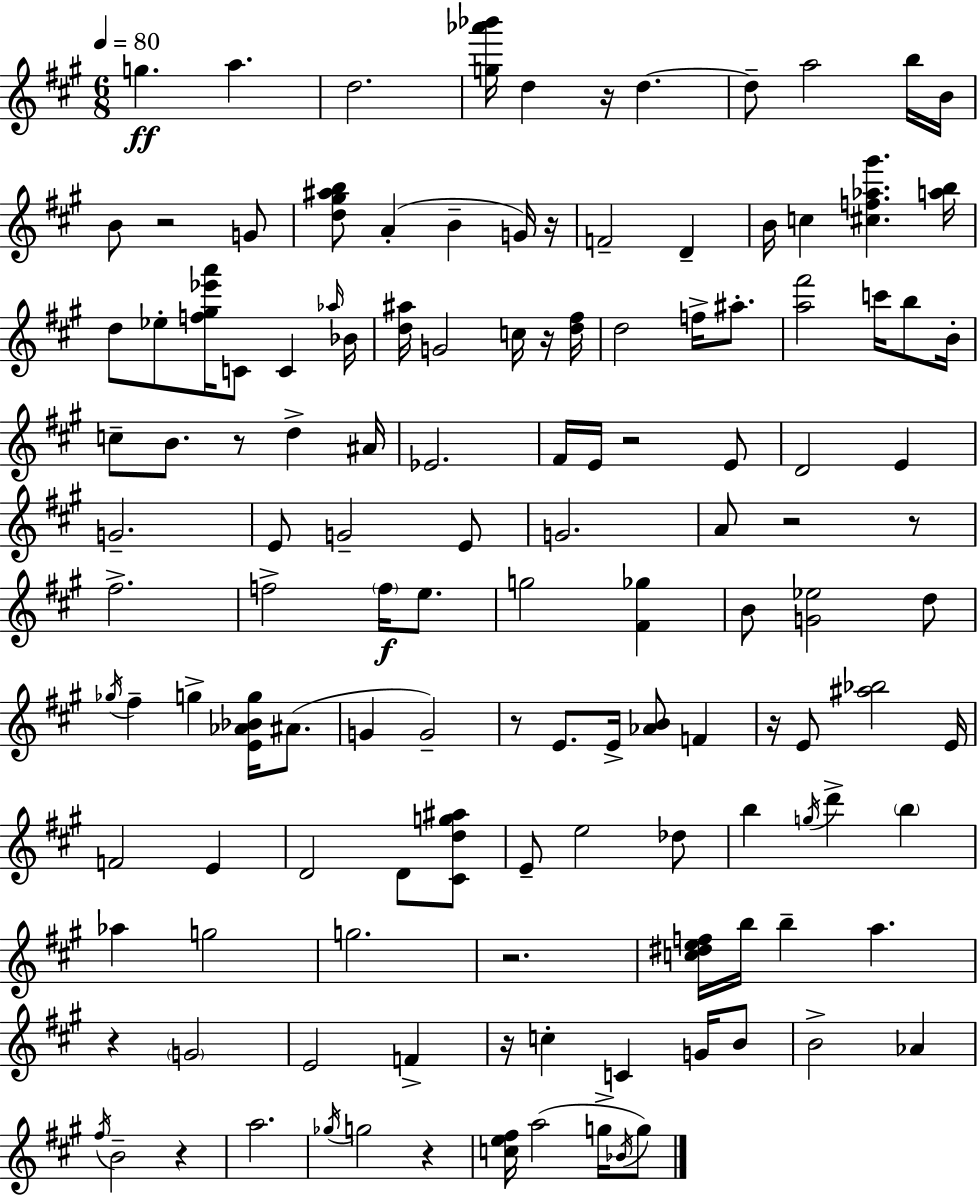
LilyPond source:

{
  \clef treble
  \numericTimeSignature
  \time 6/8
  \key a \major
  \tempo 4 = 80
  g''4.\ff a''4. | d''2. | <g'' aes''' bes'''>16 d''4 r16 d''4.~ | d''8-- a''2 b''16 b'16 | \break b'8 r2 g'8 | <d'' gis'' ais'' b''>8 a'4-.( b'4-- g'16) r16 | f'2-- d'4-- | b'16 c''4 <cis'' f'' aes'' gis'''>4. <a'' b''>16 | \break d''8 ees''8-. <f'' gis'' ees''' a'''>16 c'8 c'4 \grace { aes''16 } bes'16 | <d'' ais''>16 g'2 c''16 r16 <d'' fis''>16 | d''2 f''16-> ais''8.-. | <a'' fis'''>2 c'''16 b''8 b'16-. | \break c''8-- b'8. r8 d''4-> ais'16 | ees'2. | fis'16 e'16 r2 e'8 | d'2 e'4 | \break g'2.-- | e'8 g'2-- e'8 | g'2. | a'8 r2 r8 | \break fis''2.-> | f''2-> \parenthesize f''16\f e''8. | g''2 <fis' ges''>4 | b'8 <g' ees''>2 d''8 | \break \acciaccatura { ges''16 } fis''4-- g''4-> <e' aes' bes' g''>16 ais'8.( | g'4 g'2--) | r8 e'8. e'16-> <aes' b'>8 f'4 | r16 e'8 <ais'' bes''>2 e'16 | \break f'2 e'4 | d'2 d'8 <cis' d'' g'' ais''>8 | e'8-- e''2 des''8 | b''4 \acciaccatura { g''16 } d'''4-> \parenthesize b''4 | \break aes''4 g''2 | g''2. | r2. | <c'' dis'' e'' f''>16 b''16 b''4-- a''4. | \break r4 \parenthesize g'2 | e'2 f'4-> | r16 c''4-. c'4 g'16 b'8 | b'2-> aes'4 | \break \acciaccatura { fis''16 } b'2-- r4 | a''2. | \acciaccatura { ges''16 } g''2 r4 | <c'' e'' fis''>16 a''2( g''16-> \acciaccatura { bes'16 } g''8) | \break \bar "|."
}